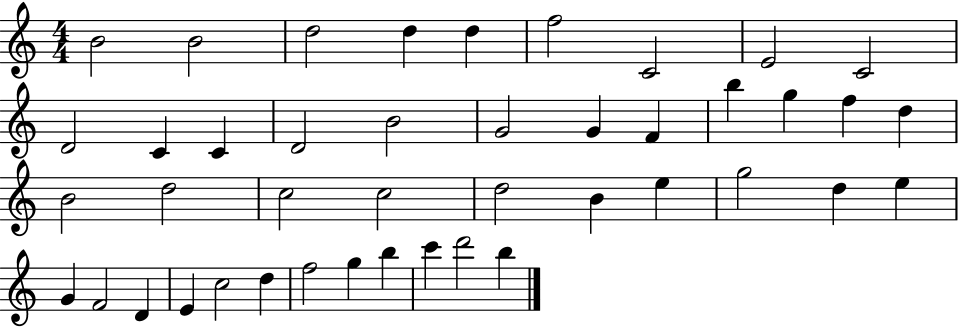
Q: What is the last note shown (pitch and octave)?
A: B5